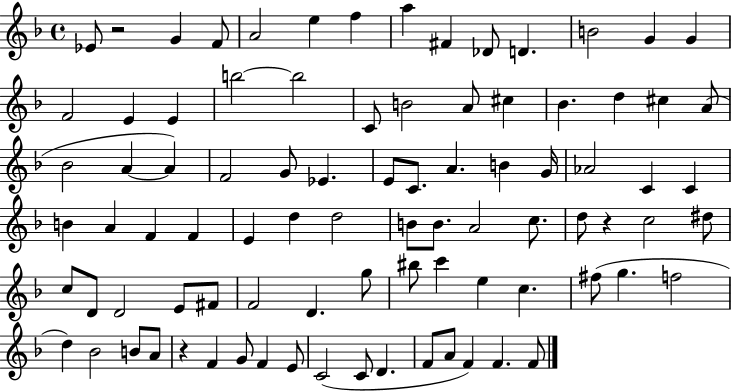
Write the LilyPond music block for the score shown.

{
  \clef treble
  \time 4/4
  \defaultTimeSignature
  \key f \major
  ees'8 r2 g'4 f'8 | a'2 e''4 f''4 | a''4 fis'4 des'8 d'4. | b'2 g'4 g'4 | \break f'2 e'4 e'4 | b''2~ b''2 | c'8 b'2 a'8 cis''4 | bes'4. d''4 cis''4 a'8( | \break bes'2 a'4~ a'4) | f'2 g'8 ees'4. | e'8 c'8. a'4. b'4 g'16 | aes'2 c'4 c'4 | \break b'4 a'4 f'4 f'4 | e'4 d''4 d''2 | b'8 b'8. a'2 c''8. | d''8 r4 c''2 dis''8 | \break c''8 d'8 d'2 e'8 fis'8 | f'2 d'4. g''8 | bis''8 c'''4 e''4 c''4. | fis''8( g''4. f''2 | \break d''4) bes'2 b'8 a'8 | r4 f'4 g'8 f'4 e'8 | c'2( c'8 d'4. | f'8 a'8 f'4) f'4. f'8 | \break \bar "|."
}